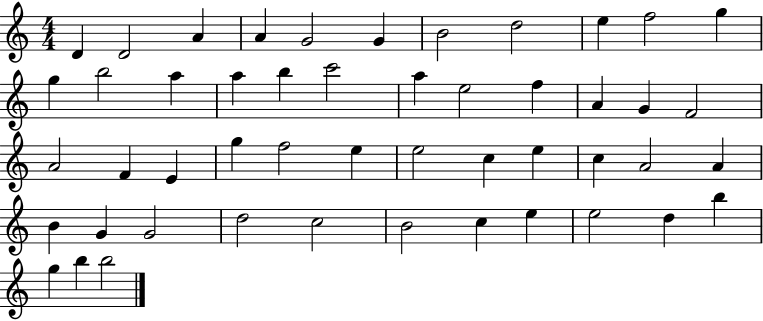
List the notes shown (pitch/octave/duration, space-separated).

D4/q D4/h A4/q A4/q G4/h G4/q B4/h D5/h E5/q F5/h G5/q G5/q B5/h A5/q A5/q B5/q C6/h A5/q E5/h F5/q A4/q G4/q F4/h A4/h F4/q E4/q G5/q F5/h E5/q E5/h C5/q E5/q C5/q A4/h A4/q B4/q G4/q G4/h D5/h C5/h B4/h C5/q E5/q E5/h D5/q B5/q G5/q B5/q B5/h